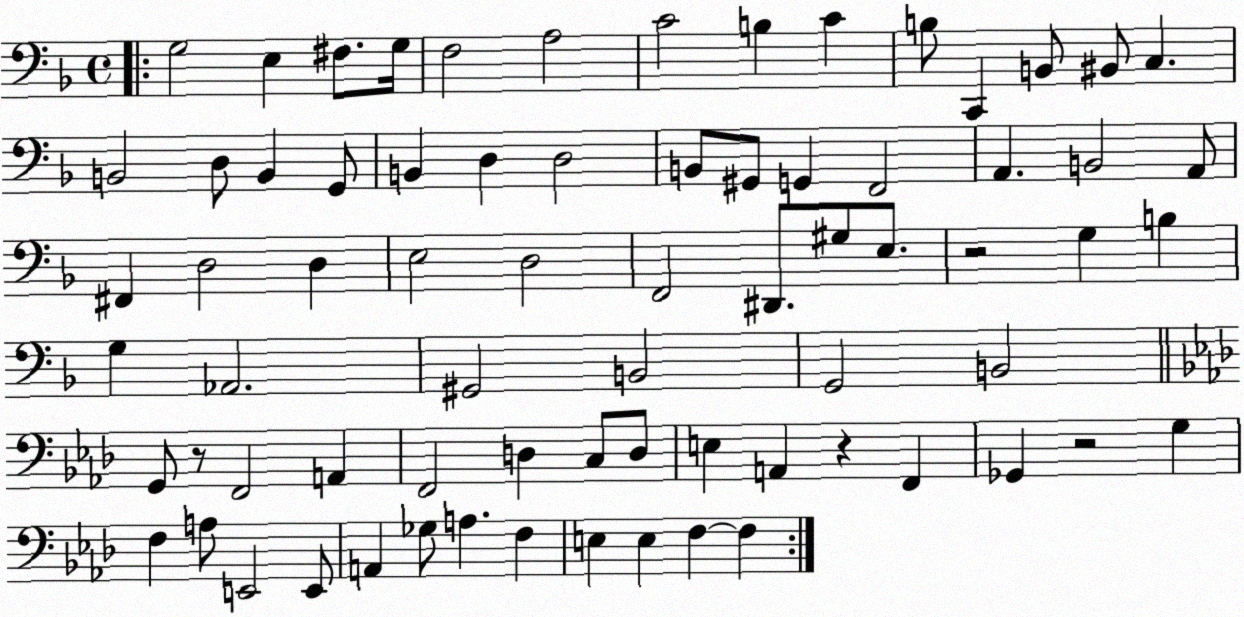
X:1
T:
M:C
L:1/8
K:F clef=bass
|: G,4 E,2 ^F,3/2 G,/2 | F,4 A,4 | C4 =B,2 C2 | =B, C,,2 =B,, ^B,, C,3 |
=B,,4 D, =B,,2 G,, | =B,,2 D,2 D,4 | =B,, ^G,, =G,,2 F,,4 | A,,3 =B,,4 A,, |
^F,,2 D,4 D,2 | E,4 D,4 | F,,4 ^D,,3/2 ^G, E,3/2 | z4 G,2 =B,2 |
G,2 _A,,6 | ^G,,4 =B,,4 | G,,4 =B,,4 ||
K:Ab clef=bass
G,, z F,,4 =A,,2 | F,,4 =D,2 C, =D, | =E,2 =A,,2 z2 F,,2 | _G,,2 z4 =G,2 |
F,2 =A, =E,,4 =E,, | =A,,2 _G, =A,3 F,2 | =E,2 =E,2 F,2- F,2 :|